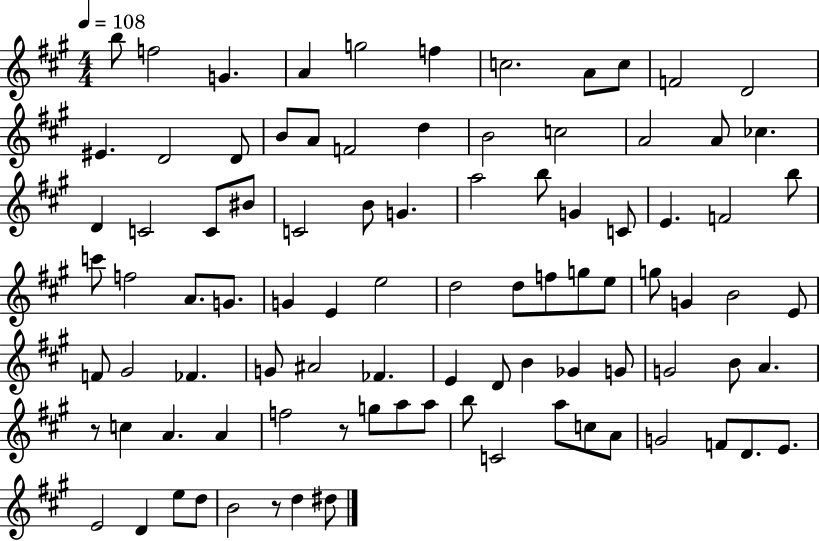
{
  \clef treble
  \numericTimeSignature
  \time 4/4
  \key a \major
  \tempo 4 = 108
  b''8 f''2 g'4. | a'4 g''2 f''4 | c''2. a'8 c''8 | f'2 d'2 | \break eis'4. d'2 d'8 | b'8 a'8 f'2 d''4 | b'2 c''2 | a'2 a'8 ces''4. | \break d'4 c'2 c'8 bis'8 | c'2 b'8 g'4. | a''2 b''8 g'4 c'8 | e'4. f'2 b''8 | \break c'''8 f''2 a'8. g'8. | g'4 e'4 e''2 | d''2 d''8 f''8 g''8 e''8 | g''8 g'4 b'2 e'8 | \break f'8 gis'2 fes'4. | g'8 ais'2 fes'4. | e'4 d'8 b'4 ges'4 g'8 | g'2 b'8 a'4. | \break r8 c''4 a'4. a'4 | f''2 r8 g''8 a''8 a''8 | b''8 c'2 a''8 c''8 a'8 | g'2 f'8 d'8. e'8. | \break e'2 d'4 e''8 d''8 | b'2 r8 d''4 dis''8 | \bar "|."
}